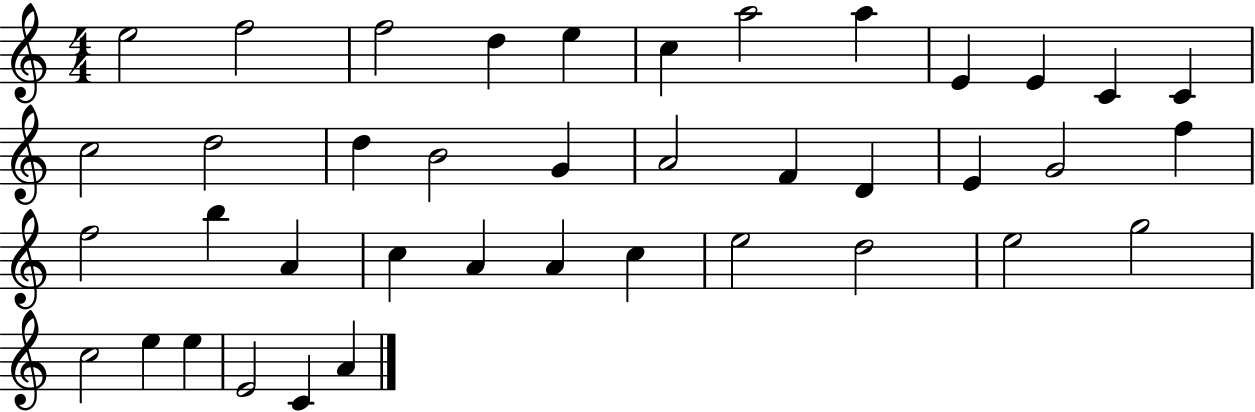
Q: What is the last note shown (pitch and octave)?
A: A4